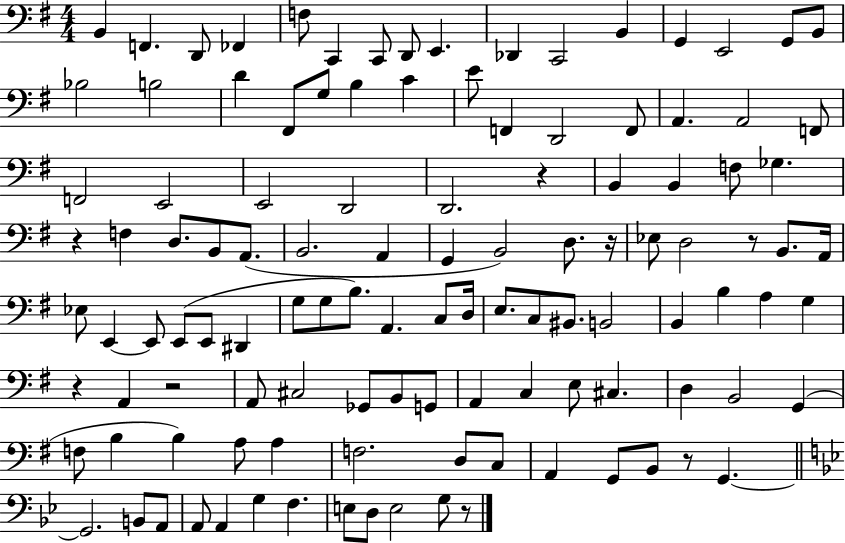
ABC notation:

X:1
T:
M:4/4
L:1/8
K:G clef=bass
B,,2 =F,,3 D,, _F,,2 | =F, C,,2 C,, D,, E,,3 | _D,,2 C,,4 B,,2 | G,,2 E,,4 G,, B,, |
_B,4 =B,4 | D2 F,, G, B,2 C2 | E =F,,2 D,,4 =F,, | A,,3 A,,4 =F,, |
=F,,4 E,,4 | E,,4 D,,4 | D,,6 z2 | B,,2 B,,2 =F, _G,3 |
z2 =F,2 D,3/2 B,, (A,,3/2 | B,,6 A,,2 | G,,2 B,,4) D,3/2 z/2 | _E, D,4 z B,,3/2 A,,/2 |
_E, =E,,2- =E,, (=E,, =E,, ^D,,2 | G, G, B,3/2) A,,3 C, D,/2 | E,3/2 C, ^B,,3/2 =B,,4 | B,,2 B,2 A,2 G,2 |
z2 A,,2 z4 | A,, ^C,4 _G,, B,, =G,, | A,,2 C,2 E, ^C,3 | D,2 B,,4 (G,,2 |
=F, B,2 B,2) A, A,2 | =F,6 D, C, | A,,2 G,, B,, z G,,3- ||
K:Bb clef=bass
G,,6 =B,, A,, | A,, A,,2 G,2 F,3 | =E, D, =E,4 G, z |]